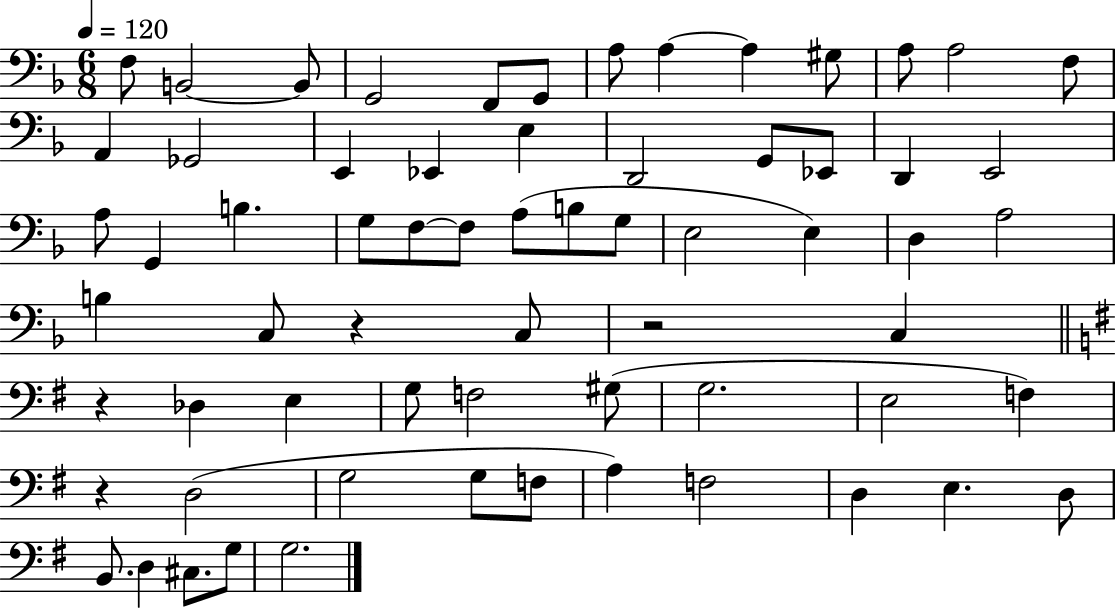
X:1
T:
M:6/8
L:1/8
Q:1/4=120
K:F clef=bass
F, =B,,4- =B,, | G,,4 F,, G,, | A, A,2- A,2 ^G, | A, A,4 F, |
A,,2 _G,,4 | E,,2 _E,,2 =E,2 | D,,4 G,, _E,, | D,,2 E,,4 |
A, G,,2 =B,3 | G, F,- F, (A, =B, G, | E,4 E,2) | D,2 A,4 |
=B,2 C, z2 C, | z4 C,2 ||
K:Em clef=bass
z2 _D,2 E,2 | G, =F,4 (^G, | G,6 | E,4 =F,2) |
z2 (D,4 | G,4 G, =F, | A,2) =F,4 | D,2 E,3 D, |
B,,3/2 D,2 ^C,3/2 G, | G,6 |]